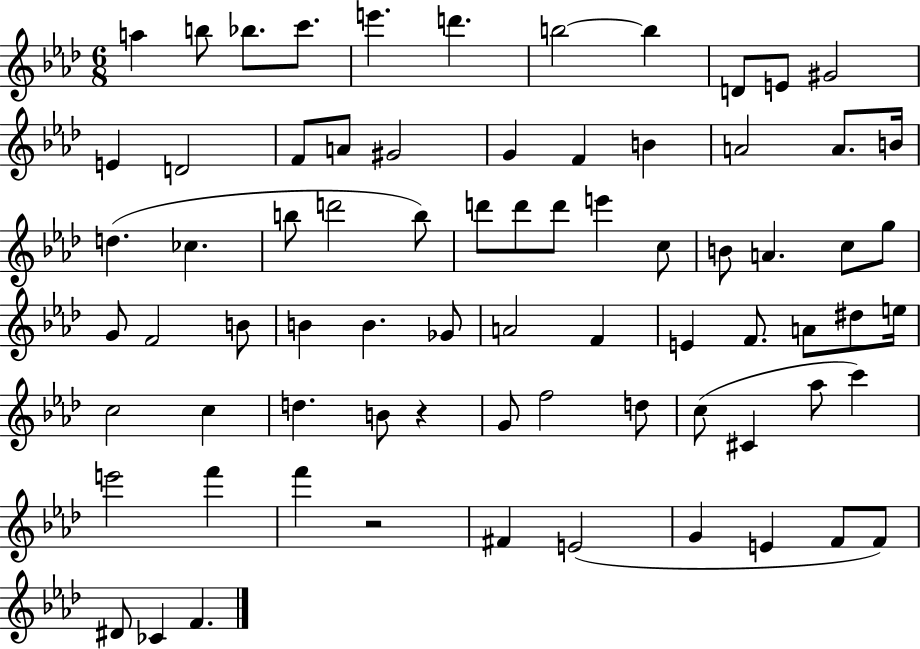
X:1
T:
M:6/8
L:1/8
K:Ab
=a2 =b _b3/2 c'3/2 | =e'3 =d'3 | =b4- =b2 | =D =E ^G4 |
=E2 =D4 | F =A ^G4 | G2 F2 =B2 | =A4 =A3/2 =B/2 |
(=d3 _c3 | =b =d'4 =b) | =d' =d' =d' =e'2 c | =B =A3 c g |
G F4 =B | =B2 =B3 _G | =A4 F2 | =E2 F3/2 =A ^d =e/2 |
c4 c2 | =d3 =B z2 | G f4 =d | (c ^C2 a =c'2) |
=e'4 f'2 | f'2 z4 | ^F2 (=E4 | G2 =E2 F F) |
^D _C2 F3 |]